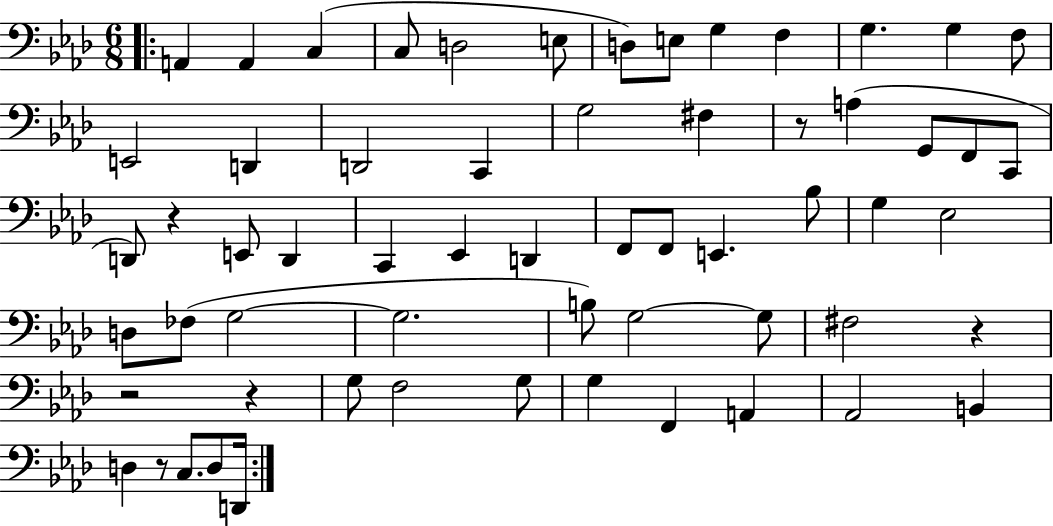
X:1
T:
M:6/8
L:1/8
K:Ab clef=bass
|: =A,,2 =A,,2 (C,2 | C, =D,4 =E, | =D,) =E, G,2 F,2 | G,3 G,2 F, |
=E,,4 =D,,2 | =D,,4 C,,2 | G,4 ^F,2 | z (=A,2 G,, F,, C,, |
=D,,) z2 =E,, =D,,2 | C,,2 E,,2 =D,,2 | F,, F,, =E,,3 B, | G,2 E,4 |
=D, (_F, G,4- | G,6 | =B,) G,4- G, | ^F,4 z2 |
z4 z2 | G, F,4 G, | G,2 F,,2 =A,,2 | A,,4 =B,,2 |
=D,2 z C,3/2 =D, =D,,/2 :|